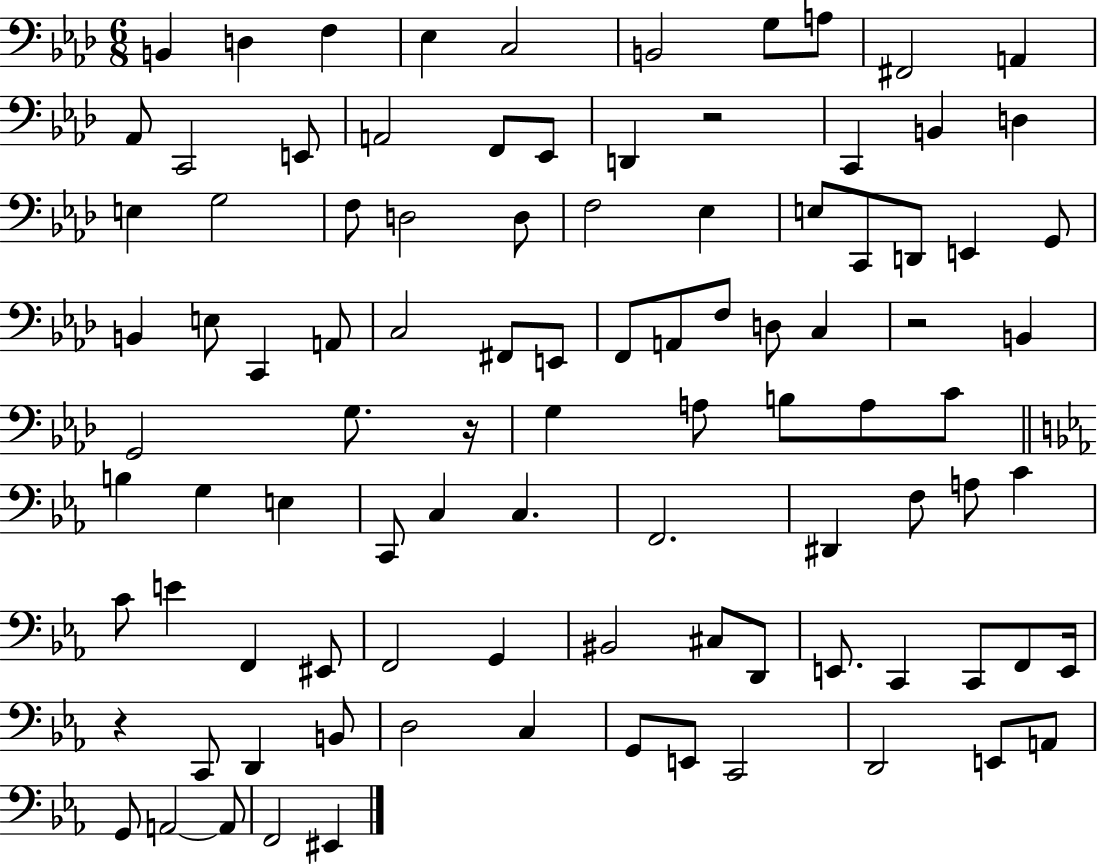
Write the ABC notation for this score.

X:1
T:
M:6/8
L:1/8
K:Ab clef=bass
=B,,2 =D,2 F,2 | E,2 C,4 | =B,,4 G, =A, | ^F,,4 =A,,2 |
A,, C,,4 =E,, | =A,,4 F,, E,, | =D,,2 z4 | C,,2 =B,,2 =D,2 |
=E,2 G,4 | F, =D,4 =D, | F,4 E,2 | =E, C,, =D,, =E,,2 G,, |
=B,,2 =E, C,,2 =A,, | C,4 ^F,, =E,, | F,, =A,, F, =D, C,2 | z4 =B,,2 |
G,,4 G,3/2 z/2 | G,2 =A, =B, =A, C ||
K:Eb clef=bass
=B,2 G,2 =E,2 | C,, C,2 C,3 | F,,6 | ^D,,2 F, =A, C2 |
C =E2 F,,2 ^E,, | F,,4 G,,2 | ^B,,4 ^C, D,, | =E,,3/2 C,,2 C,, F,, =E,,/2 |
z2 C,, D,,2 =B,, | D,4 C,2 | G,, =E,, C,,4 | D,,4 =E,, =A,, |
G,, =A,,4- =A,, | F,,4 ^E,,2 |]